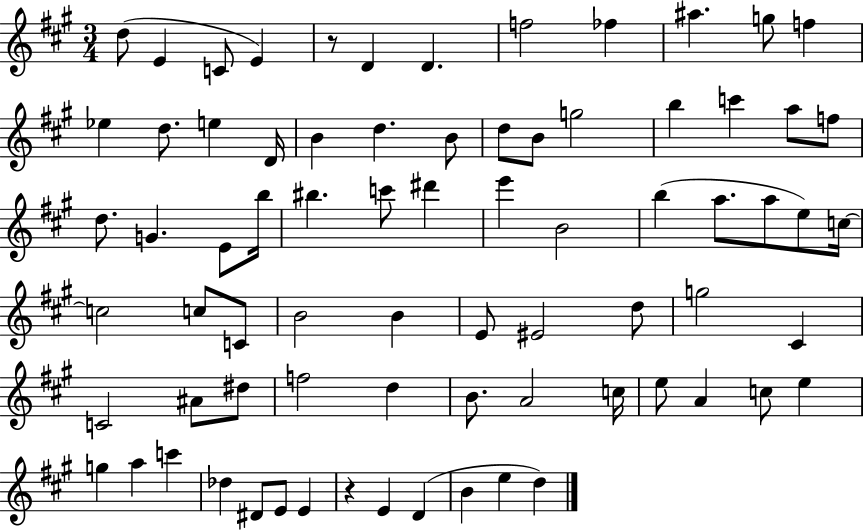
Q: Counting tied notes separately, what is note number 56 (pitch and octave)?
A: A4